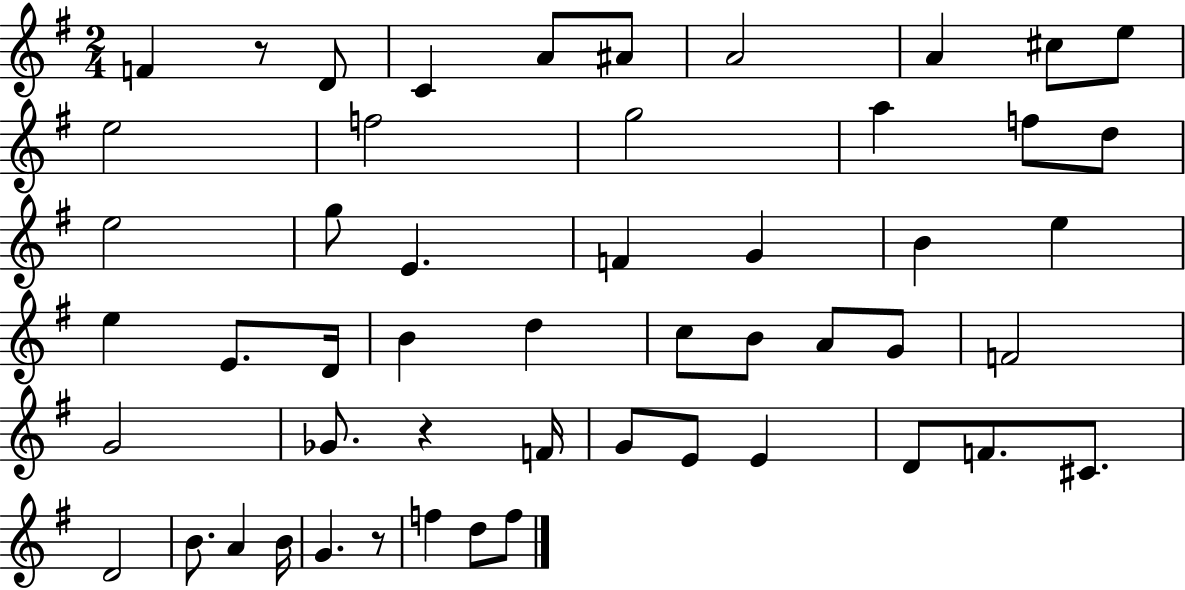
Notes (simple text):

F4/q R/e D4/e C4/q A4/e A#4/e A4/h A4/q C#5/e E5/e E5/h F5/h G5/h A5/q F5/e D5/e E5/h G5/e E4/q. F4/q G4/q B4/q E5/q E5/q E4/e. D4/s B4/q D5/q C5/e B4/e A4/e G4/e F4/h G4/h Gb4/e. R/q F4/s G4/e E4/e E4/q D4/e F4/e. C#4/e. D4/h B4/e. A4/q B4/s G4/q. R/e F5/q D5/e F5/e